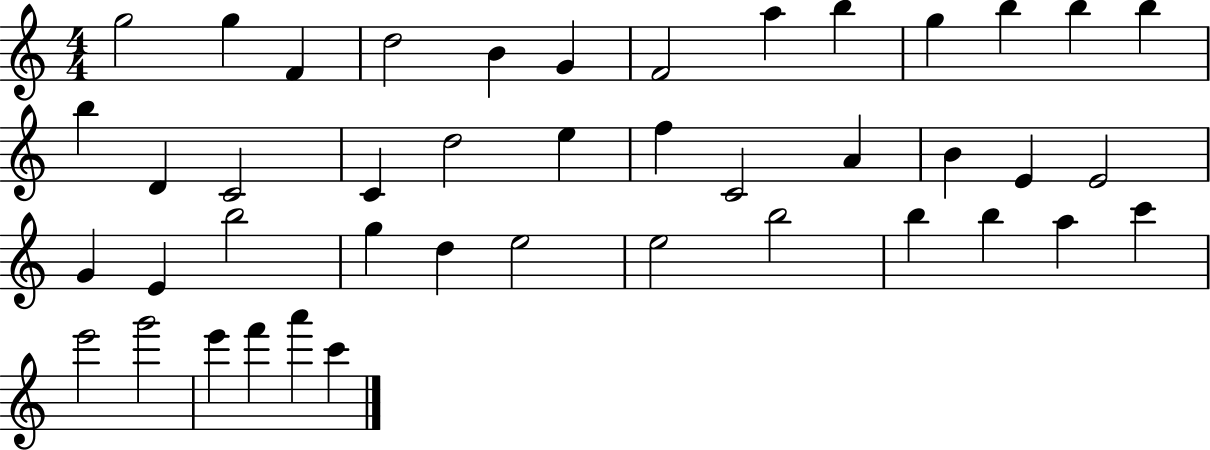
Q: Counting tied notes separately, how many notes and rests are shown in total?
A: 43